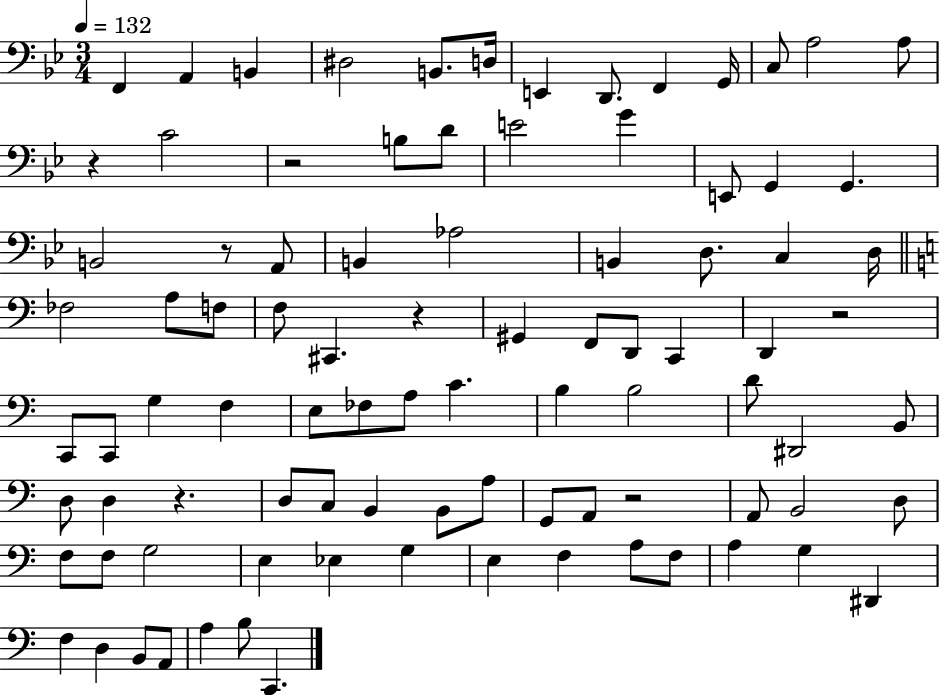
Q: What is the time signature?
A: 3/4